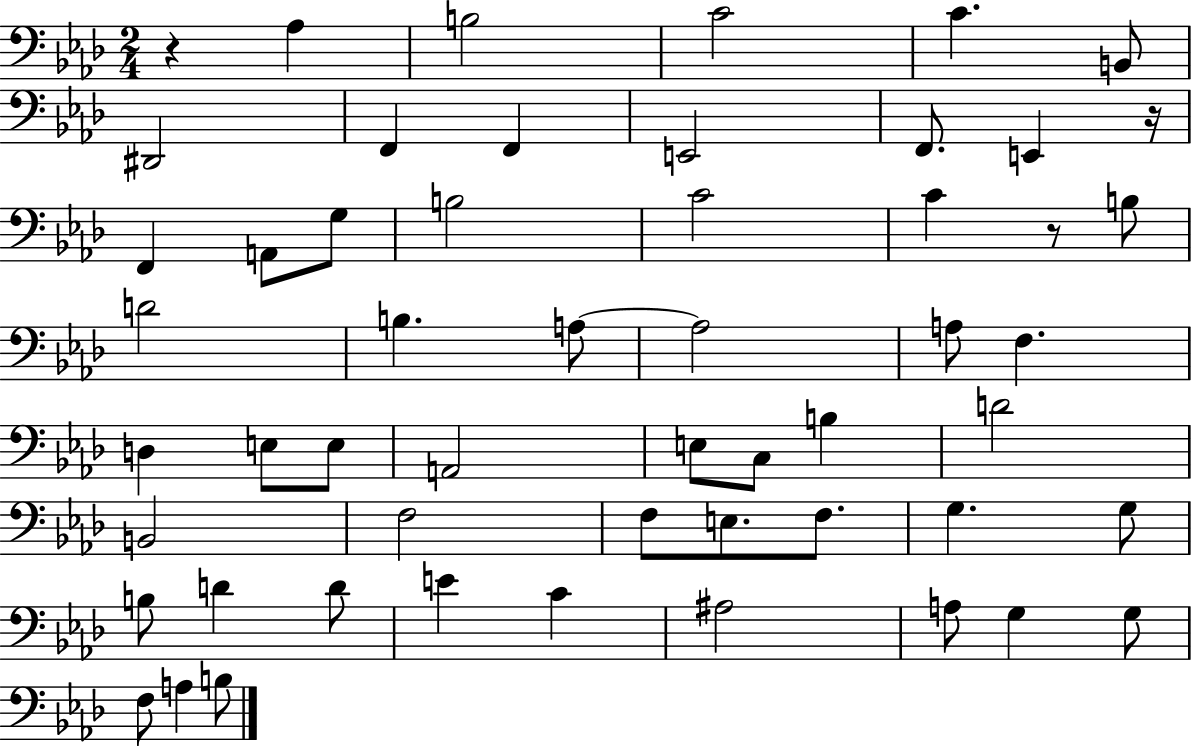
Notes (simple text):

R/q Ab3/q B3/h C4/h C4/q. B2/e D#2/h F2/q F2/q E2/h F2/e. E2/q R/s F2/q A2/e G3/e B3/h C4/h C4/q R/e B3/e D4/h B3/q. A3/e A3/h A3/e F3/q. D3/q E3/e E3/e A2/h E3/e C3/e B3/q D4/h B2/h F3/h F3/e E3/e. F3/e. G3/q. G3/e B3/e D4/q D4/e E4/q C4/q A#3/h A3/e G3/q G3/e F3/e A3/q B3/e